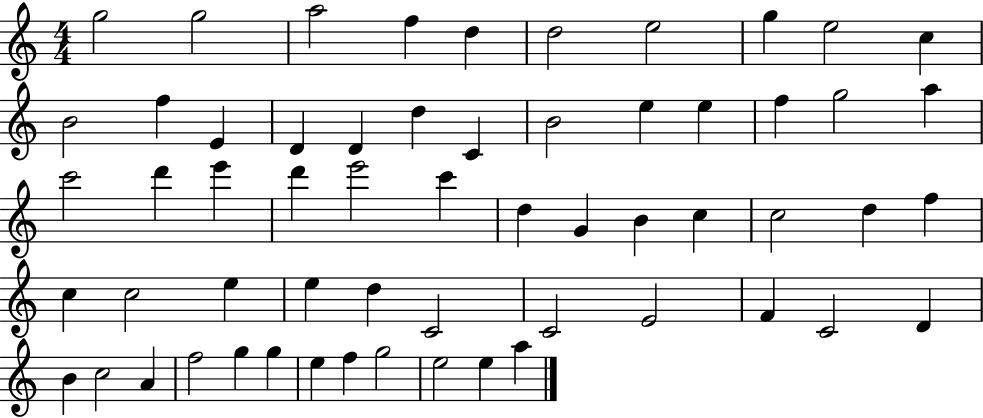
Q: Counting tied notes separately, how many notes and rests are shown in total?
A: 59